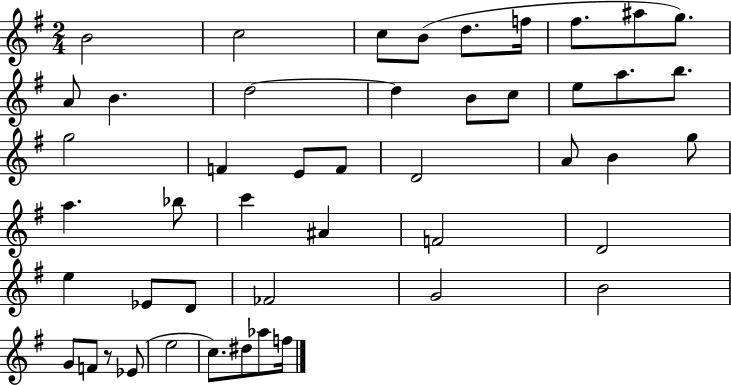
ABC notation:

X:1
T:
M:2/4
L:1/8
K:G
B4 | c4 | c (B d3/2 =f/2 | f3/2 ^a g3/2) |
A B3 | d4- | d2 B c | e a3/2 b3/2 |
g4 | =F2 E =F | D4 | A B2 g |
a3 _b | c'2 ^A2 | =F4 | D4 |
e2 _E D | _F4 | G4 | B4 |
G =F z (_E | e4 | c3/2) ^d _a =f/2 |]